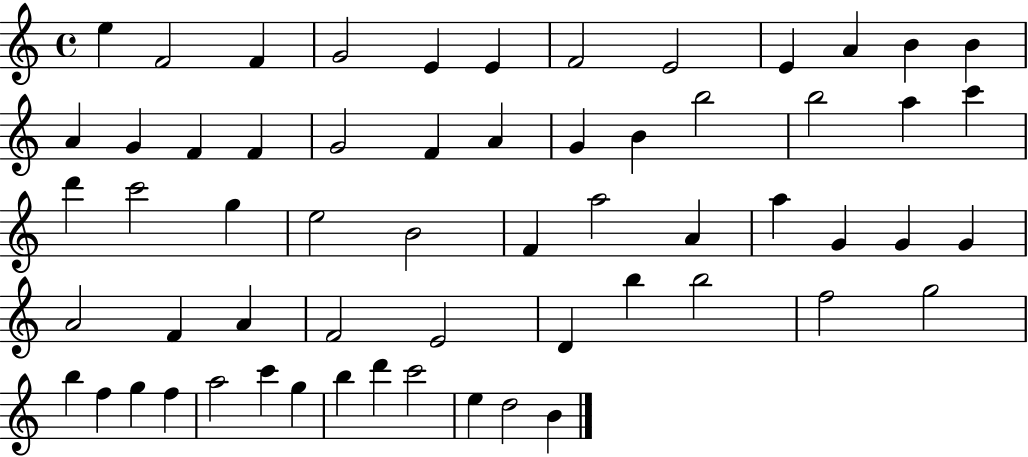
X:1
T:
M:C
L:1/8
K:C
e2 F4 F2 | G4 E2 E2 | F4 E4 | E2 A2 B2 B2 |
A2 G2 F2 F2 | G4 F2 A2 | G2 B2 b4 | b4 a2 c'2 |
d'2 c'4 g2 | e4 B4 | F2 a4 A2 | a2 G2 G2 G2 |
A4 F2 A2 | F4 E4 | D2 b2 b4 | f4 g4 |
b2 f2 g2 f2 | a4 c'2 g2 | b2 d'2 c'4 | e2 d4 B2 |]